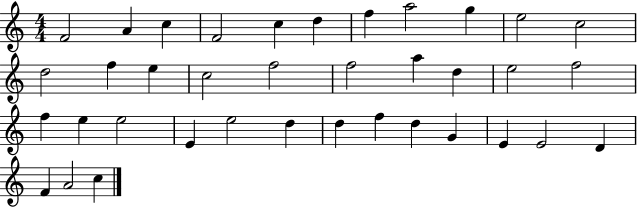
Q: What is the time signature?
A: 4/4